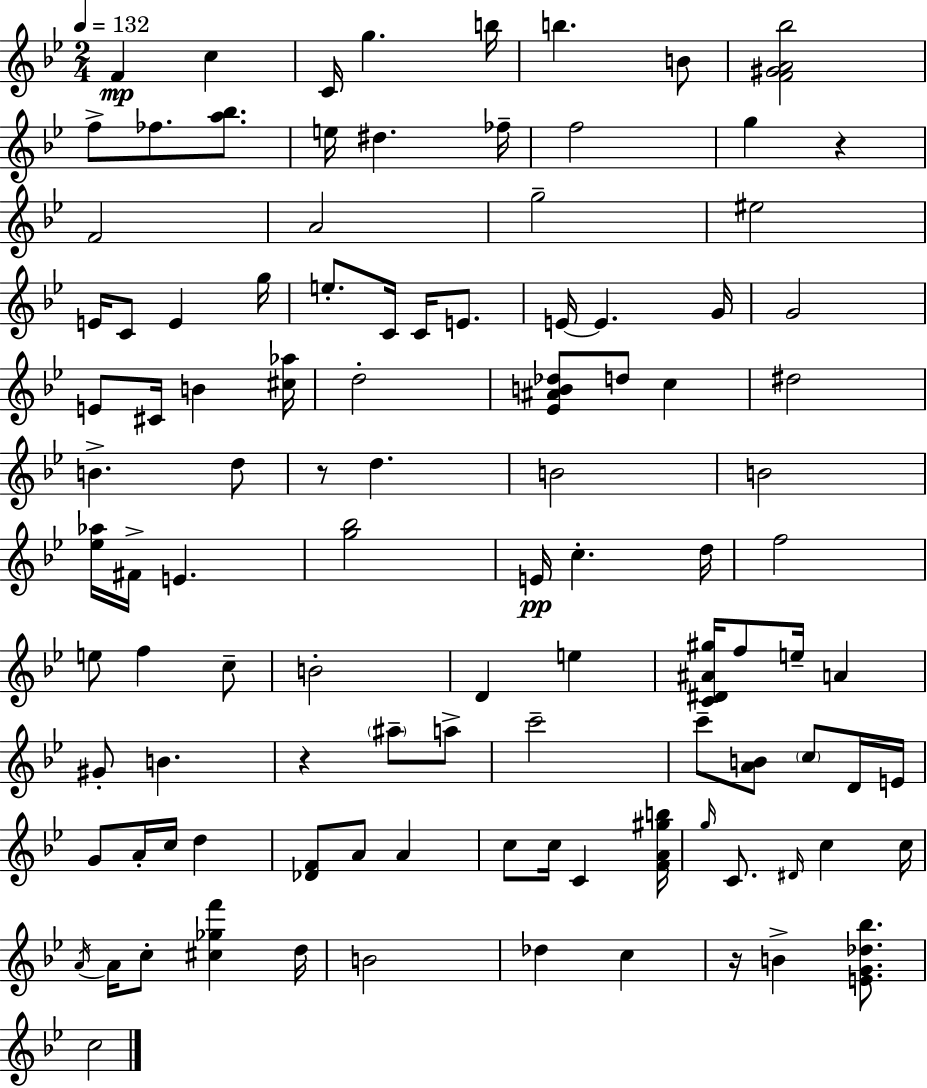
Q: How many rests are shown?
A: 4